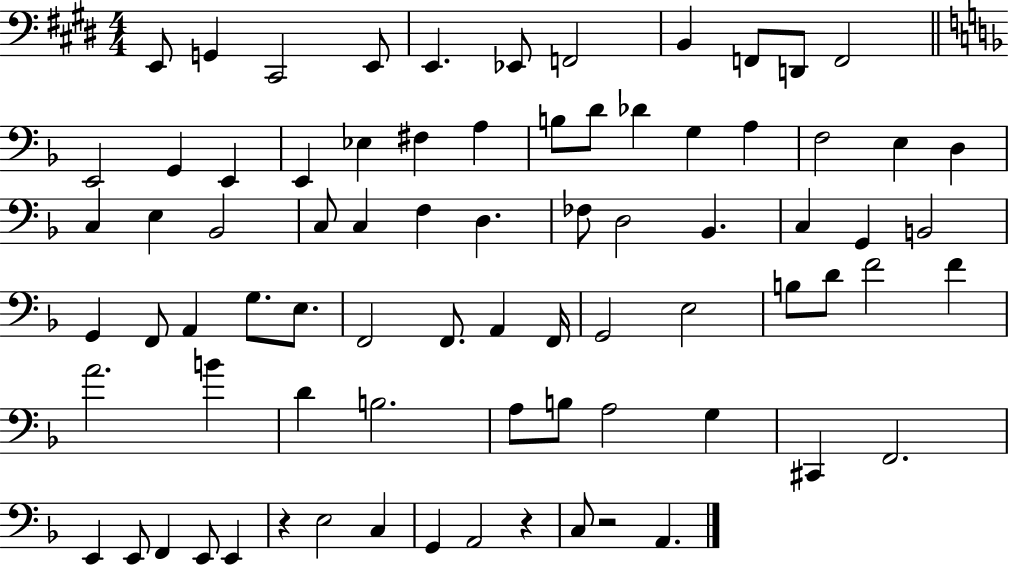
{
  \clef bass
  \numericTimeSignature
  \time 4/4
  \key e \major
  e,8 g,4 cis,2 e,8 | e,4. ees,8 f,2 | b,4 f,8 d,8 f,2 | \bar "||" \break \key f \major e,2 g,4 e,4 | e,4 ees4 fis4 a4 | b8 d'8 des'4 g4 a4 | f2 e4 d4 | \break c4 e4 bes,2 | c8 c4 f4 d4. | fes8 d2 bes,4. | c4 g,4 b,2 | \break g,4 f,8 a,4 g8. e8. | f,2 f,8. a,4 f,16 | g,2 e2 | b8 d'8 f'2 f'4 | \break a'2. b'4 | d'4 b2. | a8 b8 a2 g4 | cis,4 f,2. | \break e,4 e,8 f,4 e,8 e,4 | r4 e2 c4 | g,4 a,2 r4 | c8 r2 a,4. | \break \bar "|."
}